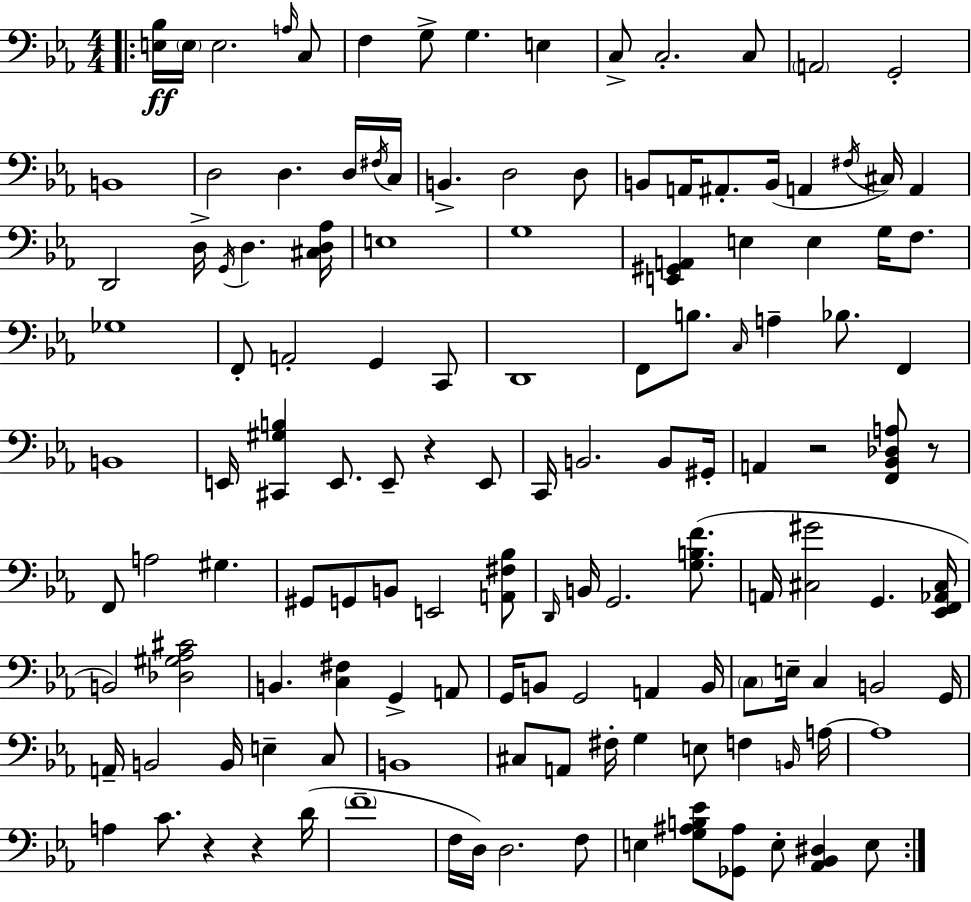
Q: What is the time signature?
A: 4/4